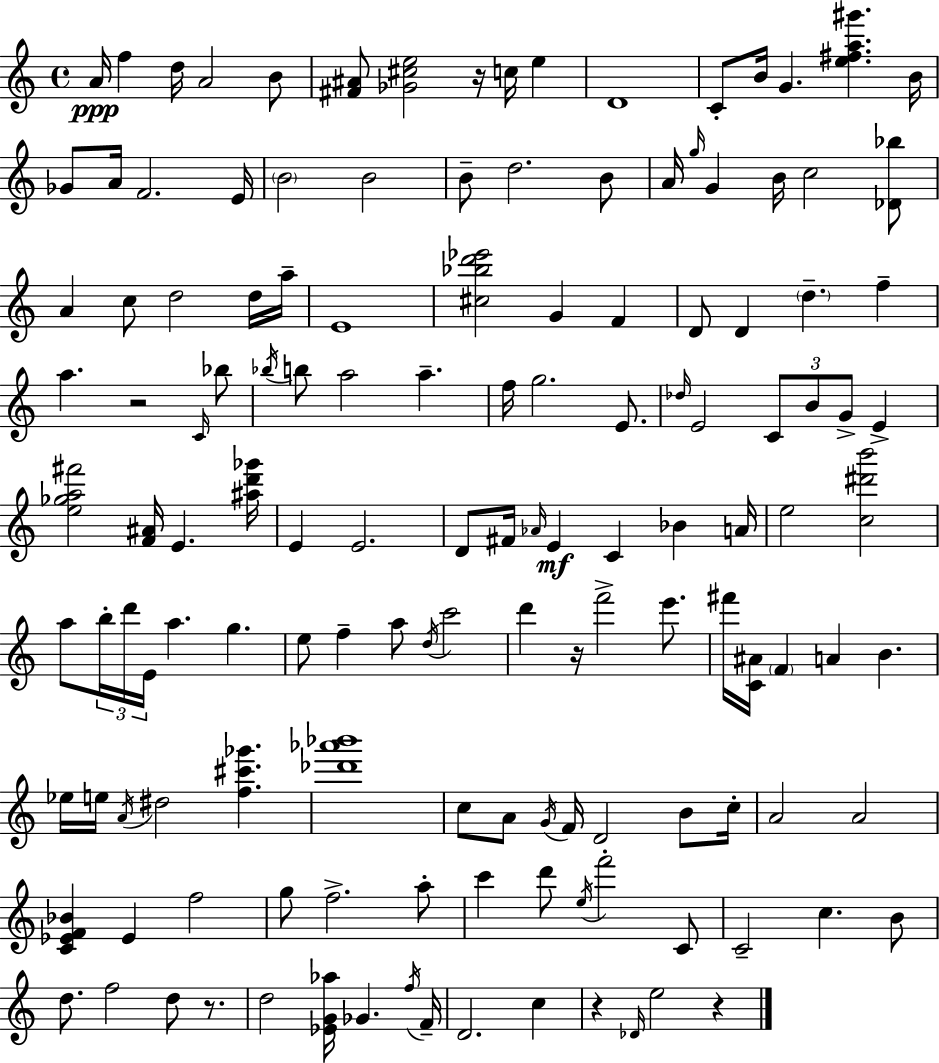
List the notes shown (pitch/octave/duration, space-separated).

A4/s F5/q D5/s A4/h B4/e [F#4,A#4]/e [Gb4,C#5,E5]/h R/s C5/s E5/q D4/w C4/e B4/s G4/q. [E5,F#5,A5,G#6]/q. B4/s Gb4/e A4/s F4/h. E4/s B4/h B4/h B4/e D5/h. B4/e A4/s {G5/s} G4/q B4/s C5/h [Db4,Bb5]/e A4/q C5/e D5/h D5/s A5/s E4/w [C#5,Bb5,D6,Eb6]/h G4/q F4/q D4/e D4/q D5/q. F5/q A5/q. R/h {C4/s} Bb5/e {Bb5/s} B5/e A5/h A5/q. F5/s G5/h. E4/e. {Db5/s} E4/h 3(C4/e B4/e G4/e) E4/q [E5,Gb5,A5,F#6]/h [F4,A#4]/s E4/q. [A#5,D6,Gb6]/s E4/q E4/h. D4/e F#4/s {Ab4/s} E4/q C4/q Bb4/q A4/s E5/h [C5,D#6,B6]/h A5/e 3(B5/s D6/s E4/s) A5/q. G5/q. E5/e F5/q A5/e {D5/s} C6/h D6/q R/s F6/h E6/e. F#6/s [C4,A#4]/s F4/q A4/q B4/q. Eb5/s E5/s {A4/s} D#5/h [F5,C#6,Gb6]/q. [Db6,Ab6,Bb6]/w C5/e A4/e {G4/s} F4/s D4/h B4/e C5/s A4/h A4/h [C4,Eb4,F4,Bb4]/q Eb4/q F5/h G5/e F5/h. A5/e C6/q D6/e {E5/s} F6/h C4/e C4/h C5/q. B4/e D5/e. F5/h D5/e R/e. D5/h [Eb4,G4,Ab5]/s Gb4/q. {F5/s} F4/s D4/h. C5/q R/q {Db4/s} E5/h R/q